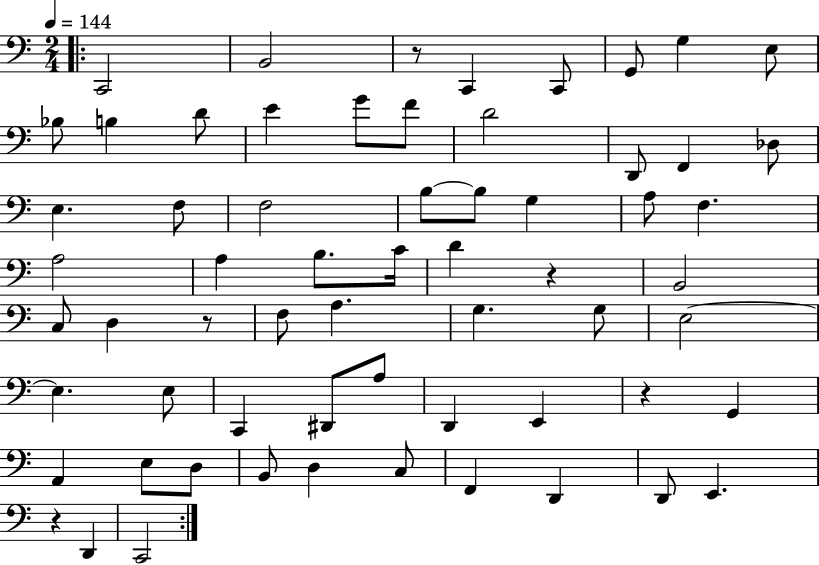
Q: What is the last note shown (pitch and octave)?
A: C2